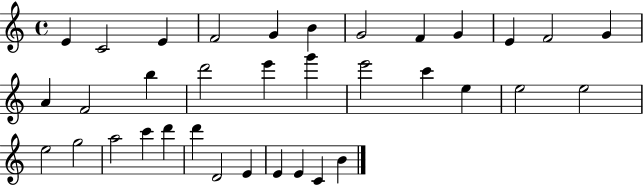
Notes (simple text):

E4/q C4/h E4/q F4/h G4/q B4/q G4/h F4/q G4/q E4/q F4/h G4/q A4/q F4/h B5/q D6/h E6/q G6/q E6/h C6/q E5/q E5/h E5/h E5/h G5/h A5/h C6/q D6/q D6/q D4/h E4/q E4/q E4/q C4/q B4/q